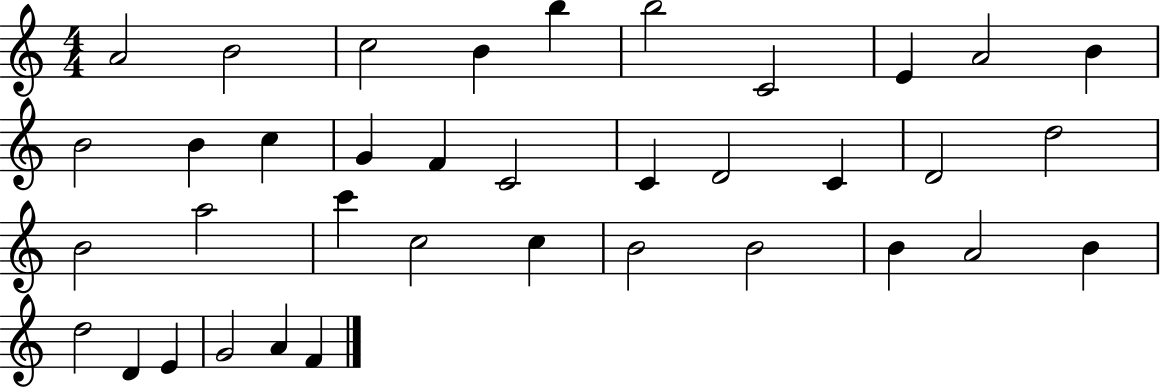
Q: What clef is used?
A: treble